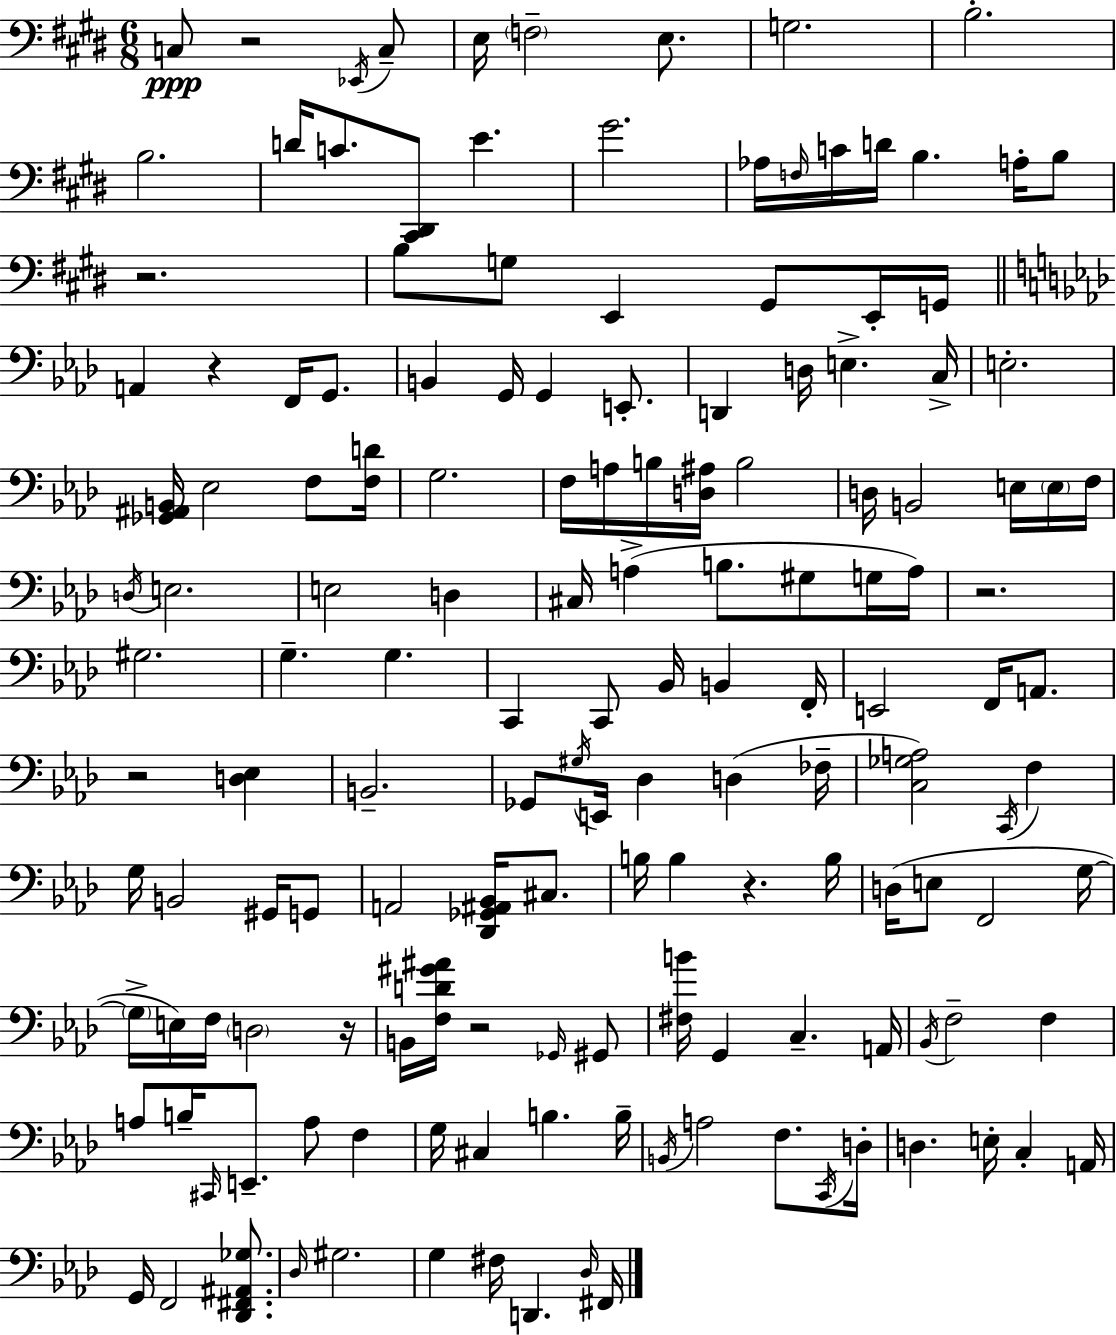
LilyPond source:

{
  \clef bass
  \numericTimeSignature
  \time 6/8
  \key e \major
  c8\ppp r2 \acciaccatura { ees,16 } c8-- | e16 \parenthesize f2-- e8. | g2. | b2.-. | \break b2. | d'16 c'8. <cis, dis,>8 e'4. | gis'2. | aes16 \grace { f16 } c'16 d'16 b4. a16-. b8 | \break r2. | b8 g8 e,4 gis,8 e,16-. g,16 | \bar "||" \break \key aes \major a,4 r4 f,16 g,8. | b,4 g,16 g,4 e,8.-. | d,4 d16 e4.-> c16-> | e2.-. | \break <ges, ais, b,>16 ees2 f8 <f d'>16 | g2. | f16 a16 b16 <d ais>16 b2 | d16 b,2 e16 \parenthesize e16 f16 | \break \acciaccatura { d16 } e2. | e2 d4 | cis16 a4->( b8. gis8 g16 a16) | r2. | \break gis2. | g4.-- g4. | c,4 c,8 bes,16 b,4 f,16-. | e,2 f,16 a,8. | \break r2 <d ees>4 | b,2.-- | ges,8 \acciaccatura { gis16 } e,16 des4 d4( fes16-- | <c ges a>2) \acciaccatura { c,16 } f4 | \break g16 b,2 gis,16 g,8 | a,2 <des, ges, ais, bes,>16 cis8. | b16 b4 r4. b16 | d16( e8 f,2 g16~ | \break \parenthesize g16-> e16) f16 \parenthesize d2 r16 | b,16 <f d' gis' ais'>16 r2 \grace { ges,16 } gis,8 | <fis b'>16 g,4 c4.-- a,16 | \acciaccatura { bes,16 } f2-- f4 | \break a8 b16-- \grace { cis,16 } e,8.-- a8 f4 | g16 cis4 b4. b16-- | \acciaccatura { b,16 } a2 f8. \acciaccatura { c,16 } d16-. | d4. e16-. c4-. a,16 | \break g,16 f,2 <des, fis, ais, ges>8. | \grace { des16 } gis2. | g4 fis16 d,4. \grace { des16 } fis,16 | \bar "|."
}